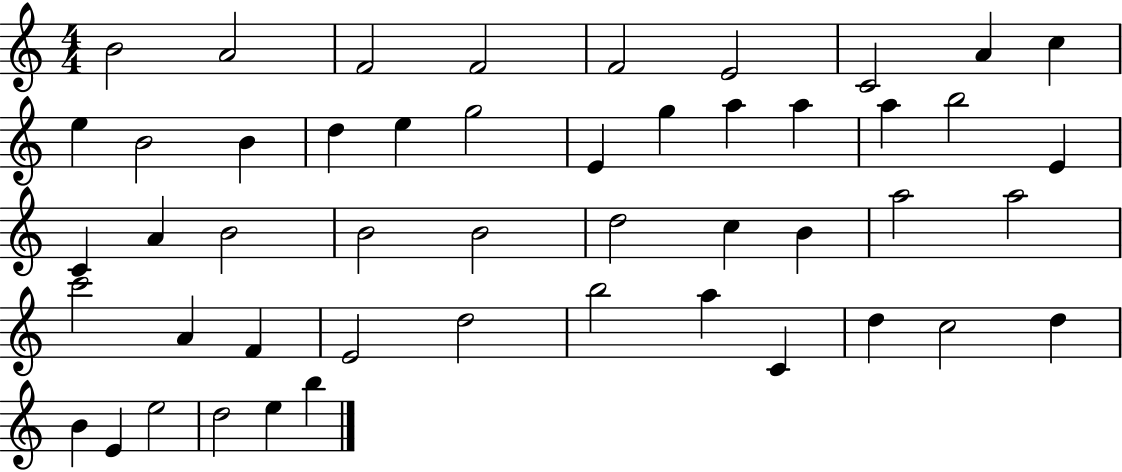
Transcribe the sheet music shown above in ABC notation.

X:1
T:
M:4/4
L:1/8
K:C
B4 A4 | F4 F4 | F4 E4 | C4 A2 c2 |
e2 B4 B2 | d2 e2 g4 | E2 g2 a2 a2 | a2 b4 E2 |
C2 A2 B4 | B4 B4 | d4 c2 B2 | a4 a4 |
c'4 A2 F2 | E4 d4 | b4 a2 C2 | d2 c4 d2 |
B2 E2 e4 | d4 e2 b2 |]